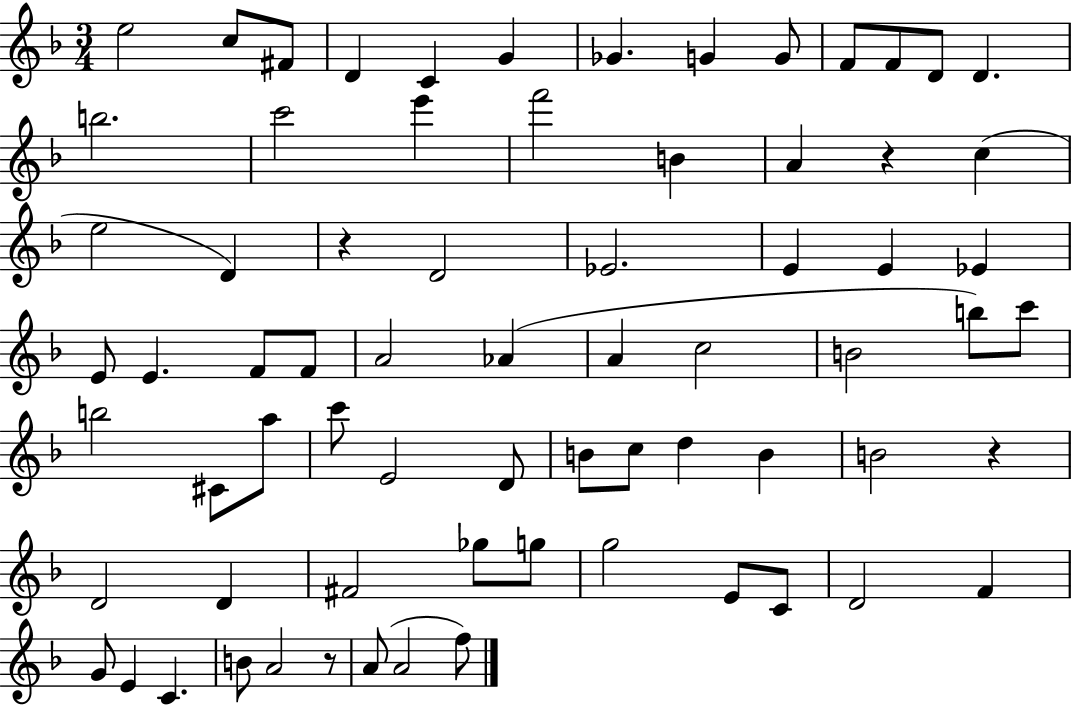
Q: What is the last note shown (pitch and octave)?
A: F5